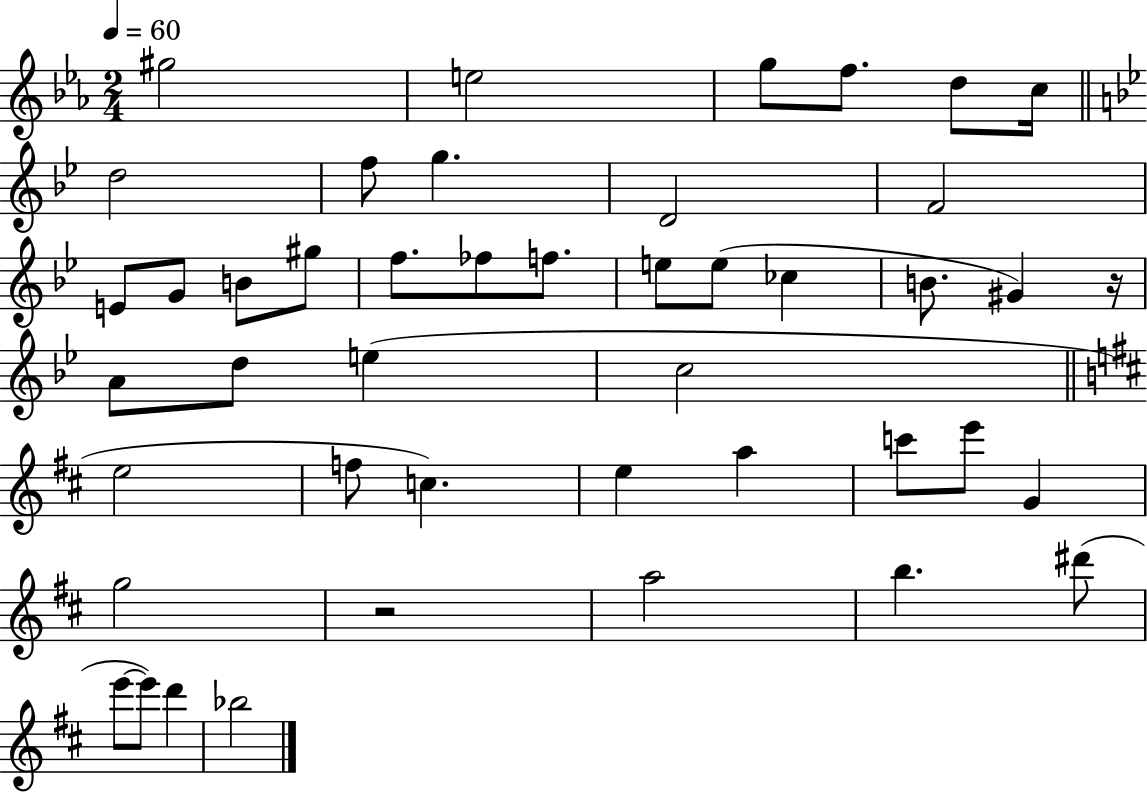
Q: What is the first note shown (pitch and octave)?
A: G#5